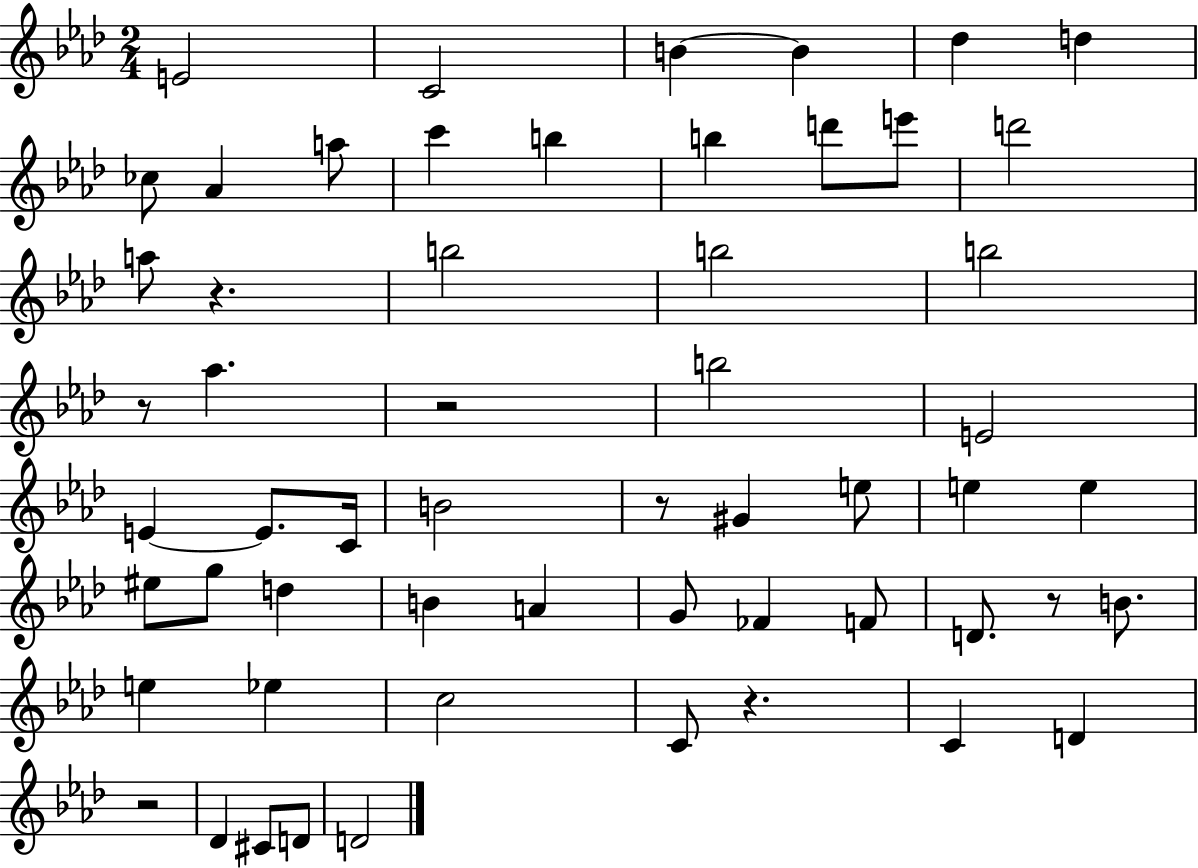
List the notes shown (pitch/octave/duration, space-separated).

E4/h C4/h B4/q B4/q Db5/q D5/q Cb5/e Ab4/q A5/e C6/q B5/q B5/q D6/e E6/e D6/h A5/e R/q. B5/h B5/h B5/h R/e Ab5/q. R/h B5/h E4/h E4/q E4/e. C4/s B4/h R/e G#4/q E5/e E5/q E5/q E#5/e G5/e D5/q B4/q A4/q G4/e Fb4/q F4/e D4/e. R/e B4/e. E5/q Eb5/q C5/h C4/e R/q. C4/q D4/q R/h Db4/q C#4/e D4/e D4/h